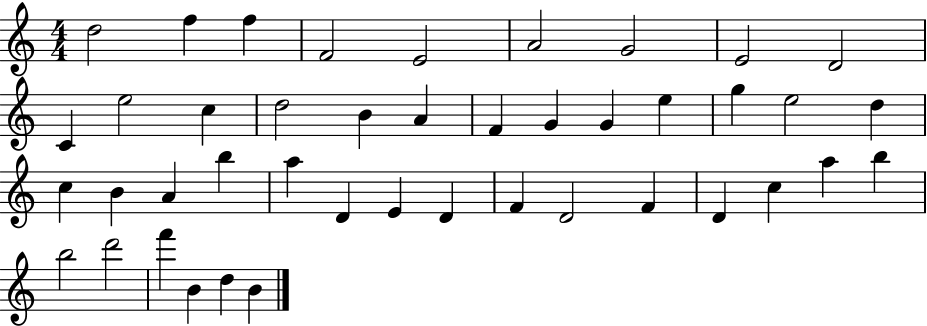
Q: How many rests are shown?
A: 0